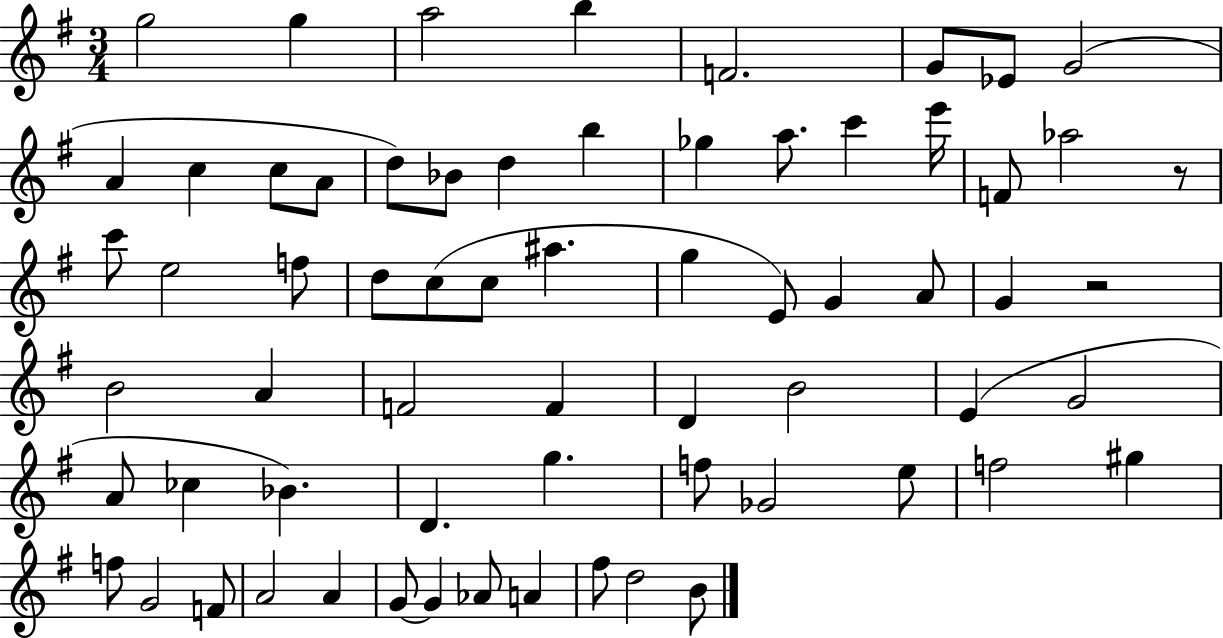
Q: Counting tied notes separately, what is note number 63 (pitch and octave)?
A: D5